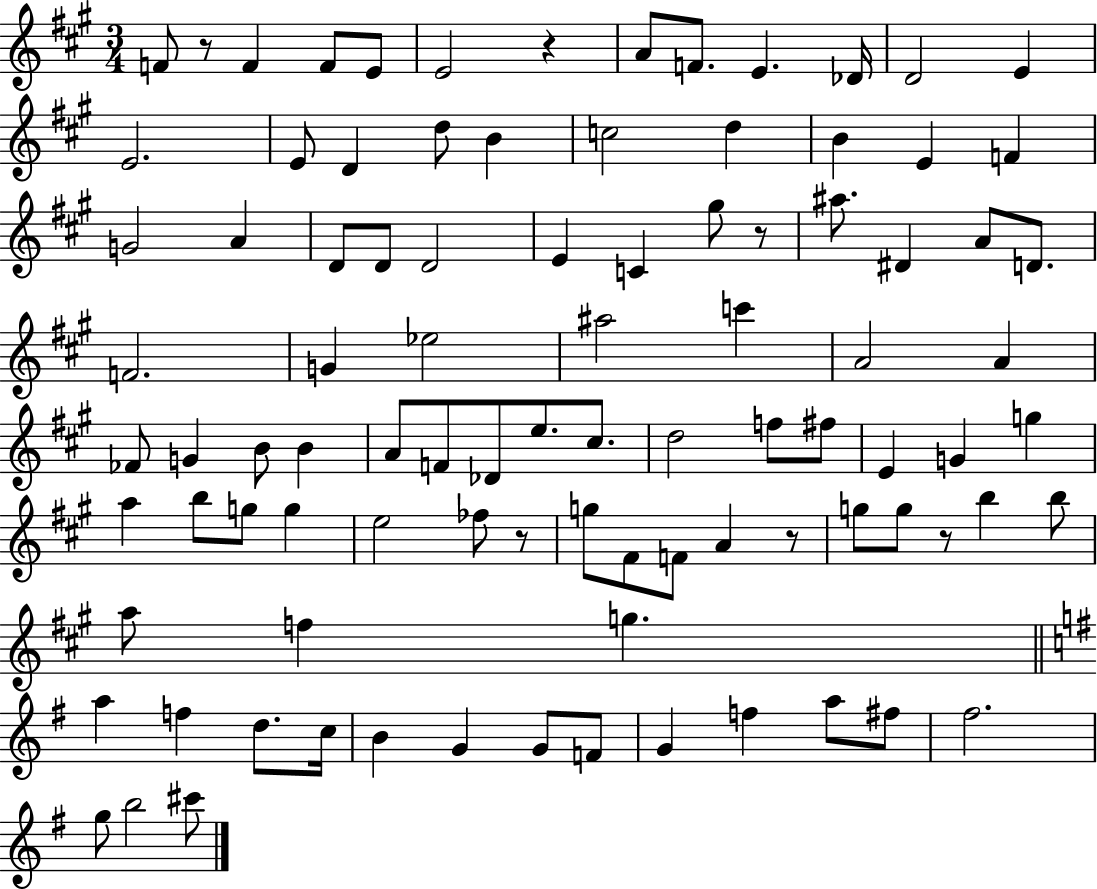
X:1
T:
M:3/4
L:1/8
K:A
=F z =F2 =F E | E4 z2 | A =F3/2 E3 _D/2 | D4 E2 |
E6 | E D2 d B2 | =c4 d2 | B2 E2 =F2 |
=G4 A2 | D D D4 | E2 =C2 g z | ^a3/2 ^D2 =A =D3/2 |
=F6 | =G2 _e4 | ^a4 =c'2 | A4 A2 |
_F =G2 B B2 | A =F _D e3/2 c3/2 | d4 =f ^f | E2 =G2 =g2 |
a2 b =g =g2 | e4 _f z | =g F =F A2 z | =g =g z b2 b |
a =f2 =g3 ||
K:G
a2 =f2 d3/2 c/2 | B2 G2 G =F | G2 =f2 a ^f | f6 |
g b4 ^c' |]